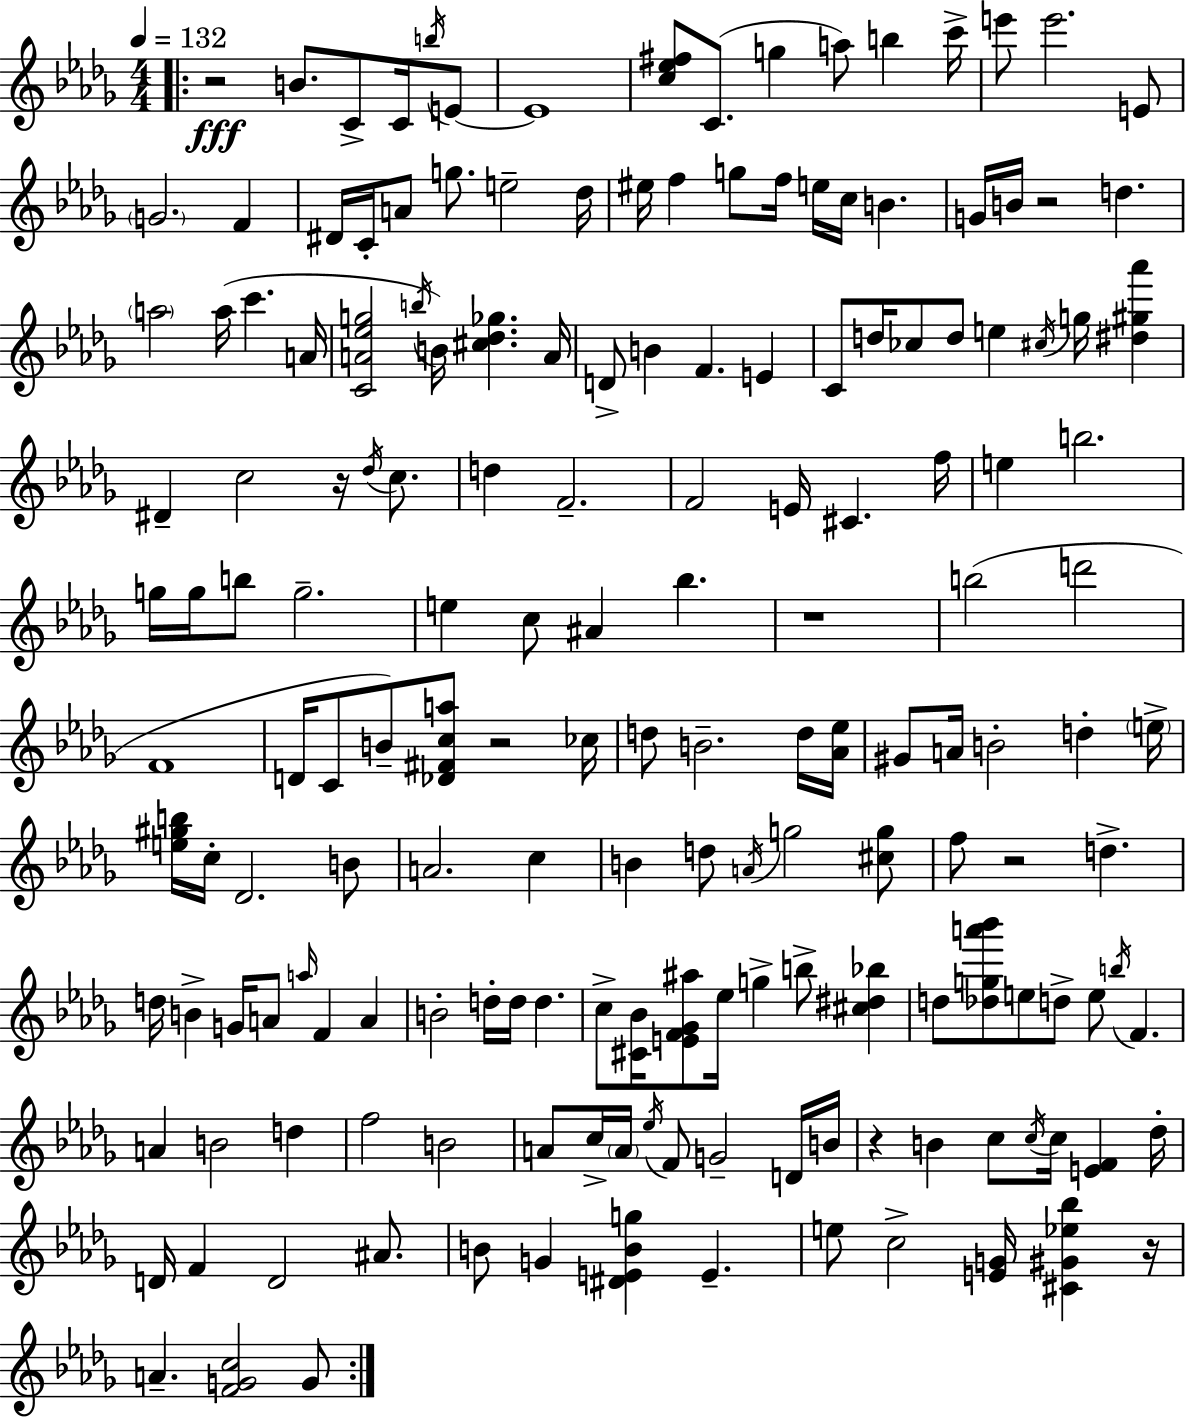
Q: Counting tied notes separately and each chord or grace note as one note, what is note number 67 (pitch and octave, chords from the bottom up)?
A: G5